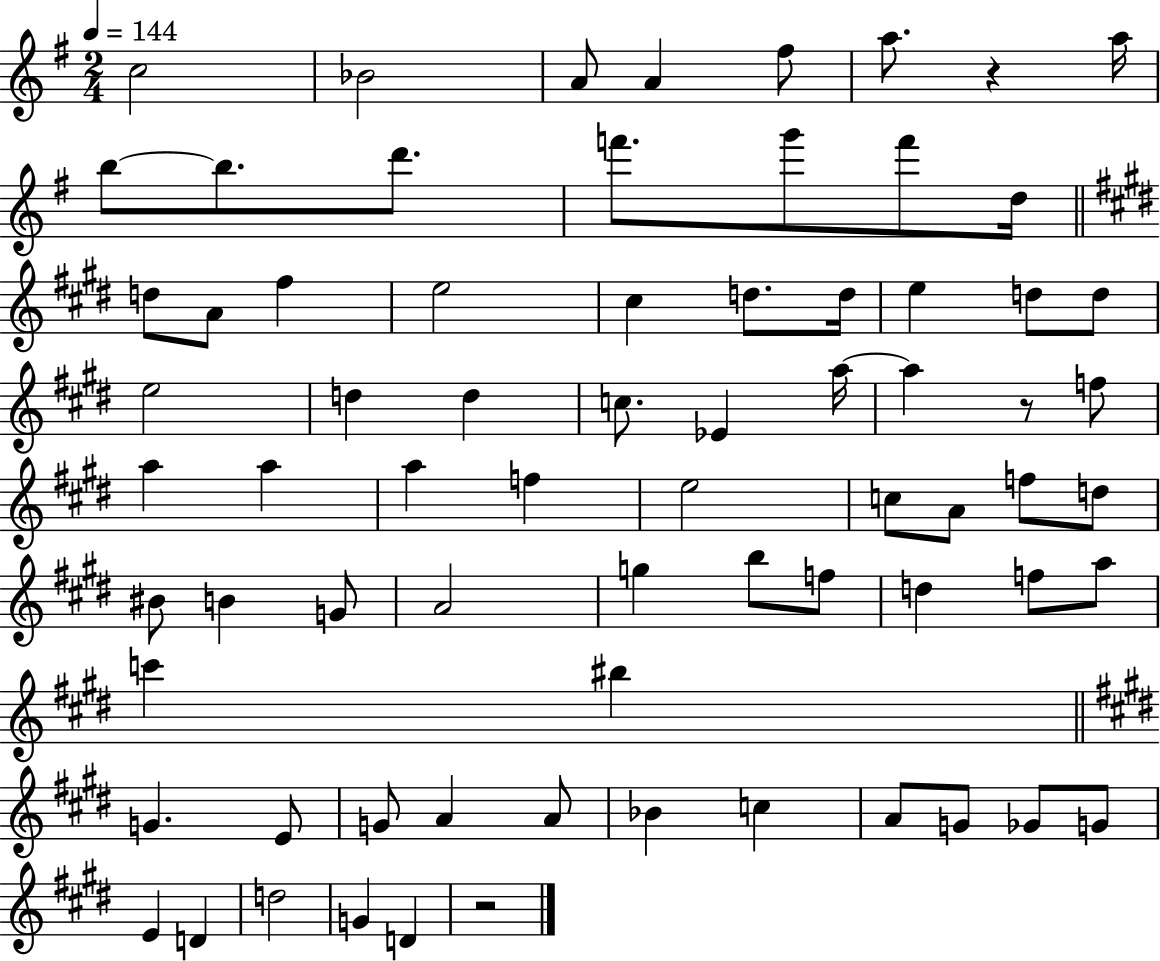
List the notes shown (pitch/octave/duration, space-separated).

C5/h Bb4/h A4/e A4/q F#5/e A5/e. R/q A5/s B5/e B5/e. D6/e. F6/e. G6/e F6/e D5/s D5/e A4/e F#5/q E5/h C#5/q D5/e. D5/s E5/q D5/e D5/e E5/h D5/q D5/q C5/e. Eb4/q A5/s A5/q R/e F5/e A5/q A5/q A5/q F5/q E5/h C5/e A4/e F5/e D5/e B#4/e B4/q G4/e A4/h G5/q B5/e F5/e D5/q F5/e A5/e C6/q B#5/q G4/q. E4/e G4/e A4/q A4/e Bb4/q C5/q A4/e G4/e Gb4/e G4/e E4/q D4/q D5/h G4/q D4/q R/h